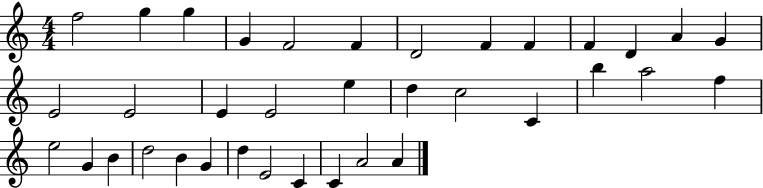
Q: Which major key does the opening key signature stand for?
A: C major